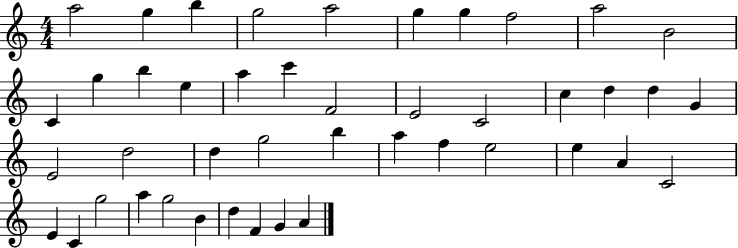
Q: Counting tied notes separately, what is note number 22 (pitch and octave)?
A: D5